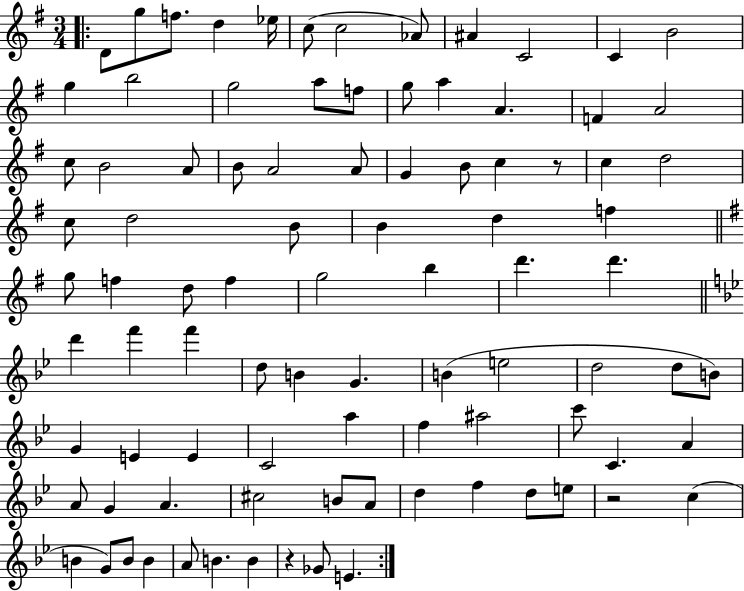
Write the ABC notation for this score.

X:1
T:
M:3/4
L:1/8
K:G
|: D g =f3/2 d2 _e/2 | (c c4 _A) | ^A2 C4 | C2 B4 |
g2 b4 | g4 a =f | g a2 A3 | =F2 A4 |
c B4 A | B A4 A | G2 B c2 z | c2 d4 |
c d4 B | B2 d2 =f2 ||
K:G
g =f2 d =f2 | g4 b2 | d'3 d'3 ||
K:Bb
d'2 f'2 f'2 | d =B2 G3 | (=B2 =e4 | d4 d =B) |
G2 =E2 =E2 | C4 a2 | f2 ^a4 | c' C3 A2 |
A G2 A3 | ^c4 =B A | d2 f2 d =e | z4 (c2 |
=B2 G) =B =B2 | A =B3 =B2 | z2 _G =E3 :|